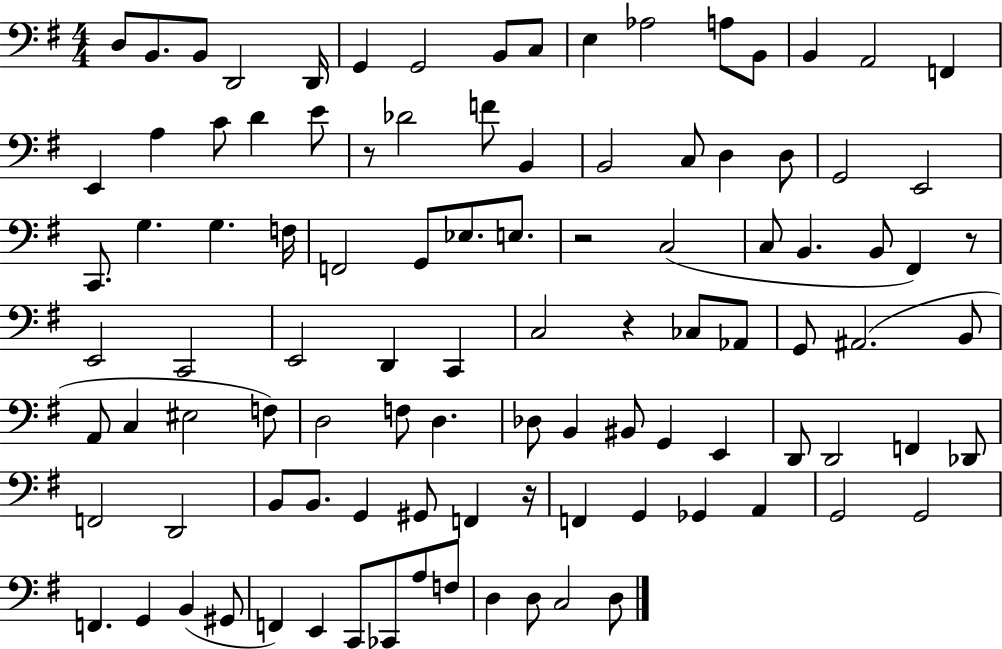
X:1
T:
M:4/4
L:1/8
K:G clef=bass
D, B,,3/2 B,, D,,4 D,,/2 | G,,2 G,,4 B,, C, | E,2 _A,4 =A, B,, | B,,2 A,,4 =F,,2 |
E,,2 A,2 C D2 E | z _D4 =F B,,2 | B,,4 C, D,2 D, | G,,4 E,,4 |
C,,3/2 G,3 G,3 =F,/2 | =F,,4 G,, _E,3/2 =E,3/2 | z4 (C,4 | C, B,,3 B,, F,,2) z |
E,,4 C,,4 | E,,4 D,,2 C,,2 | C,4 z2 _C, _A,, | G,, (^A,,6 B,, |
A,, C,2 ^E,4 =F,) | D,4 =F, D,3 | _D, B,,2 ^B,, G,,2 E,,2 | D,, D,,4 =F,,2 _D,, |
=F,,4 D,,4 | B,, B,,3/2 G,,2 ^G,, =F,,2 z/2 | =F,,2 G,,2 _G,,2 A,,2 | G,,4 G,,4 |
=F,,3 G,,2 (B,,2 ^G,, | =F,,2) E,,2 C,, _C,, A, =F, | D,2 D, C,4 D, |]